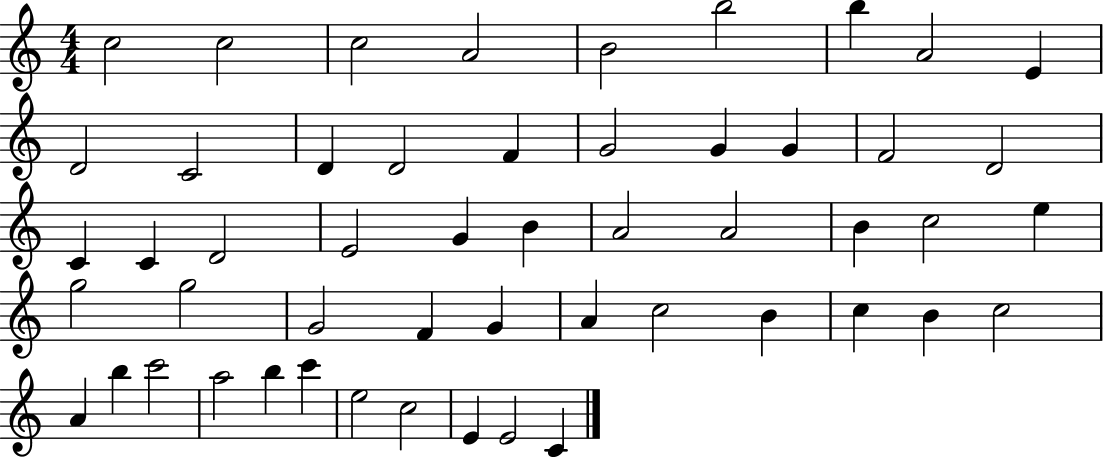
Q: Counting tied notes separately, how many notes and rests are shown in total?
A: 52